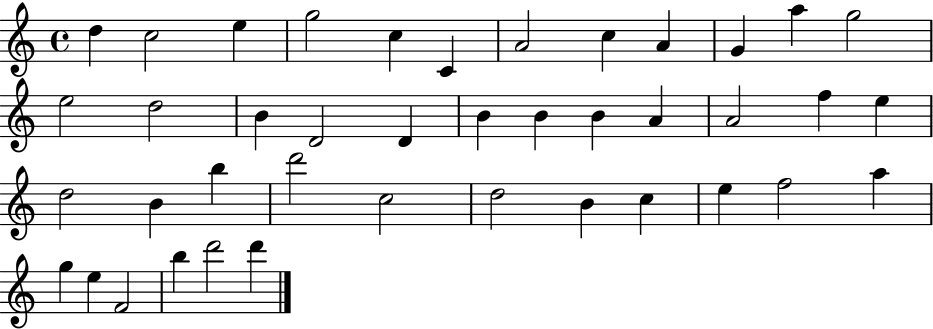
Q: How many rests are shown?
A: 0